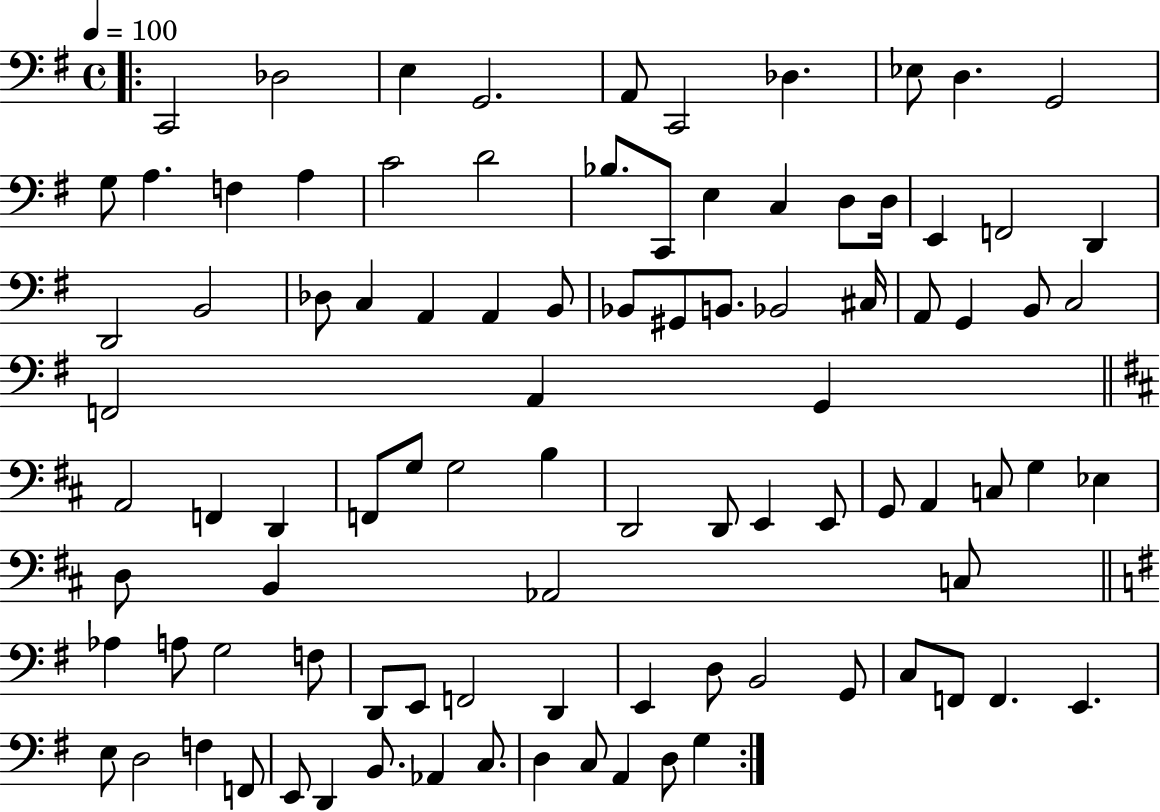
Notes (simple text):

C2/h Db3/h E3/q G2/h. A2/e C2/h Db3/q. Eb3/e D3/q. G2/h G3/e A3/q. F3/q A3/q C4/h D4/h Bb3/e. C2/e E3/q C3/q D3/e D3/s E2/q F2/h D2/q D2/h B2/h Db3/e C3/q A2/q A2/q B2/e Bb2/e G#2/e B2/e. Bb2/h C#3/s A2/e G2/q B2/e C3/h F2/h A2/q G2/q A2/h F2/q D2/q F2/e G3/e G3/h B3/q D2/h D2/e E2/q E2/e G2/e A2/q C3/e G3/q Eb3/q D3/e B2/q Ab2/h C3/e Ab3/q A3/e G3/h F3/e D2/e E2/e F2/h D2/q E2/q D3/e B2/h G2/e C3/e F2/e F2/q. E2/q. E3/e D3/h F3/q F2/e E2/e D2/q B2/e. Ab2/q C3/e. D3/q C3/e A2/q D3/e G3/q